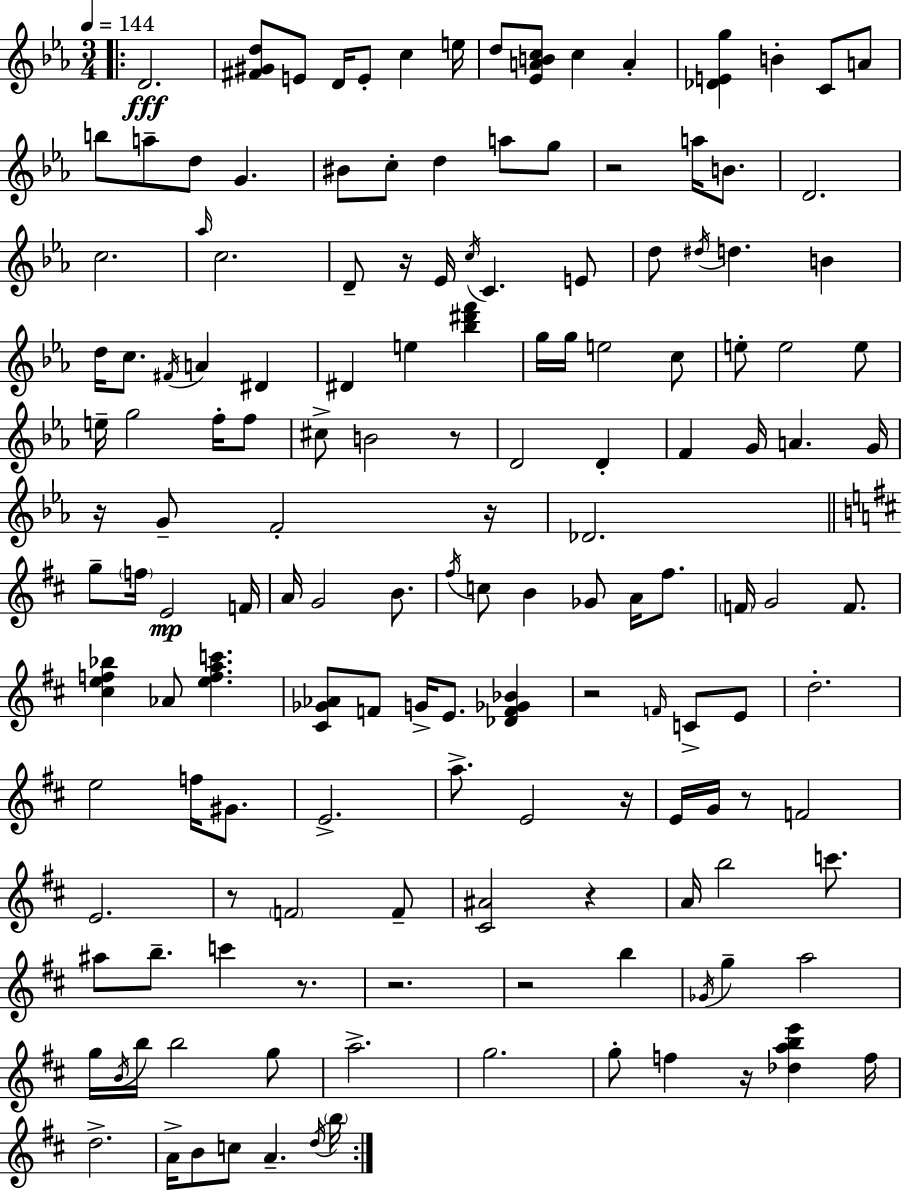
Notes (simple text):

D4/h. [F#4,G#4,D5]/e E4/e D4/s E4/e C5/q E5/s D5/e [Eb4,A4,B4,C5]/e C5/q A4/q [Db4,E4,G5]/q B4/q C4/e A4/e B5/e A5/e D5/e G4/q. B#4/e C5/e D5/q A5/e G5/e R/h A5/s B4/e. D4/h. C5/h. {Ab5/s} C5/h. D4/e R/s Eb4/s {C5/s} C4/q. E4/e D5/e {D#5/s} D5/q. B4/q D5/s C5/e. {F#4/s} A4/q D#4/q D#4/q E5/q [Bb5,D#6,F6]/q G5/s G5/s E5/h C5/e E5/e E5/h E5/e E5/s G5/h F5/s F5/e C#5/e B4/h R/e D4/h D4/q F4/q G4/s A4/q. G4/s R/s G4/e F4/h R/s Db4/h. G5/e F5/s E4/h F4/s A4/s G4/h B4/e. {F#5/s} C5/e B4/q Gb4/e A4/s F#5/e. F4/s G4/h F4/e. [C#5,E5,F5,Bb5]/q Ab4/e [E5,F5,A5,C6]/q. [C#4,Gb4,Ab4]/e F4/e G4/s E4/e. [Db4,F4,Gb4,Bb4]/q R/h {F4/s} C4/e E4/e D5/h. E5/h F5/s G#4/e. E4/h. A5/e. E4/h R/s E4/s G4/s R/e F4/h E4/h. R/e F4/h F4/e [C#4,A#4]/h R/q A4/s B5/h C6/e. A#5/e B5/e. C6/q R/e. R/h. R/h B5/q {Gb4/s} G5/q A5/h G5/s {B4/s} B5/s B5/h G5/e A5/h. G5/h. G5/e F5/q R/s [Db5,A5,B5,E6]/q F5/s D5/h. A4/s B4/e C5/e A4/q. {D5/s} B5/s